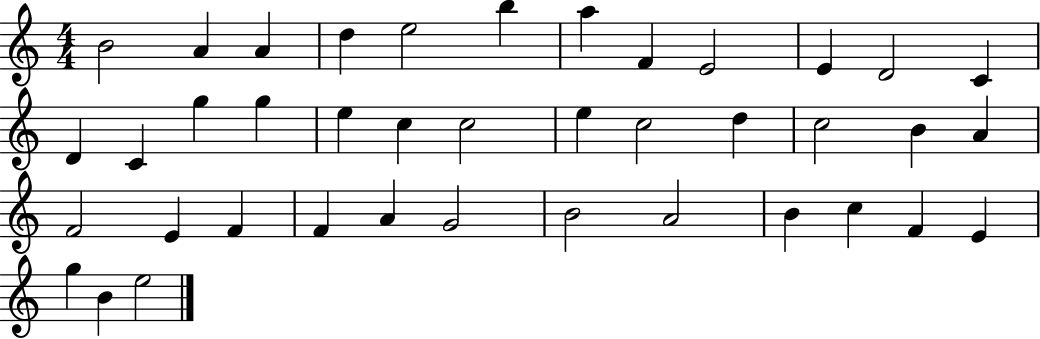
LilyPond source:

{
  \clef treble
  \numericTimeSignature
  \time 4/4
  \key c \major
  b'2 a'4 a'4 | d''4 e''2 b''4 | a''4 f'4 e'2 | e'4 d'2 c'4 | \break d'4 c'4 g''4 g''4 | e''4 c''4 c''2 | e''4 c''2 d''4 | c''2 b'4 a'4 | \break f'2 e'4 f'4 | f'4 a'4 g'2 | b'2 a'2 | b'4 c''4 f'4 e'4 | \break g''4 b'4 e''2 | \bar "|."
}